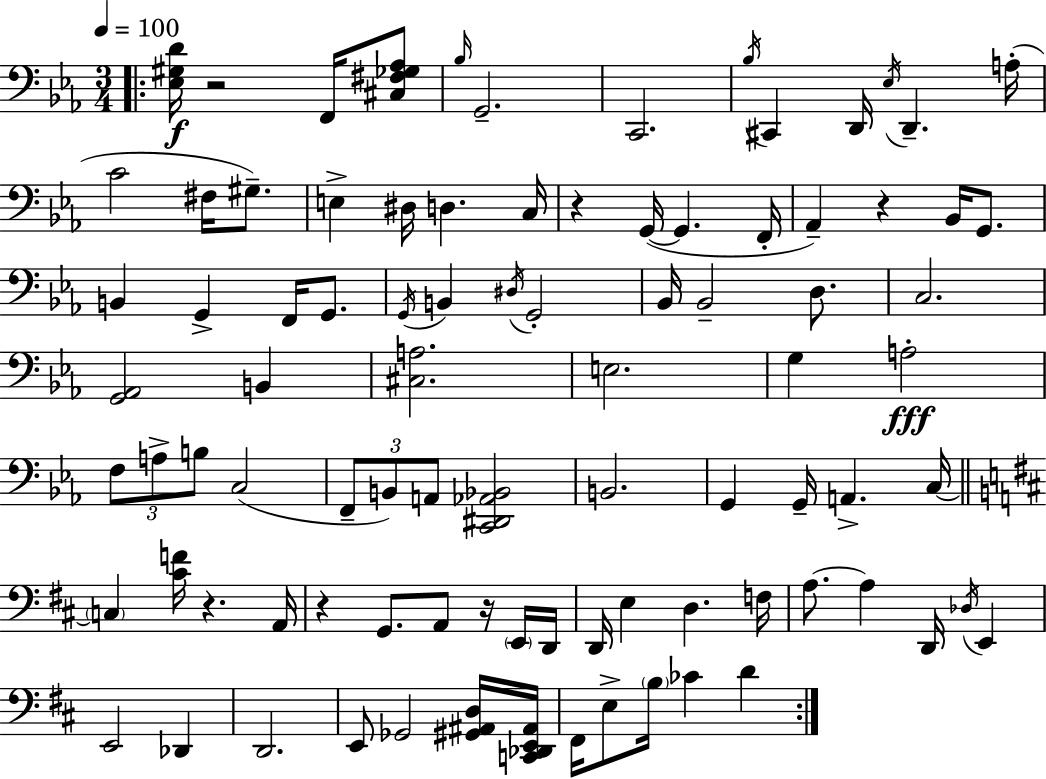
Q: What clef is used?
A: bass